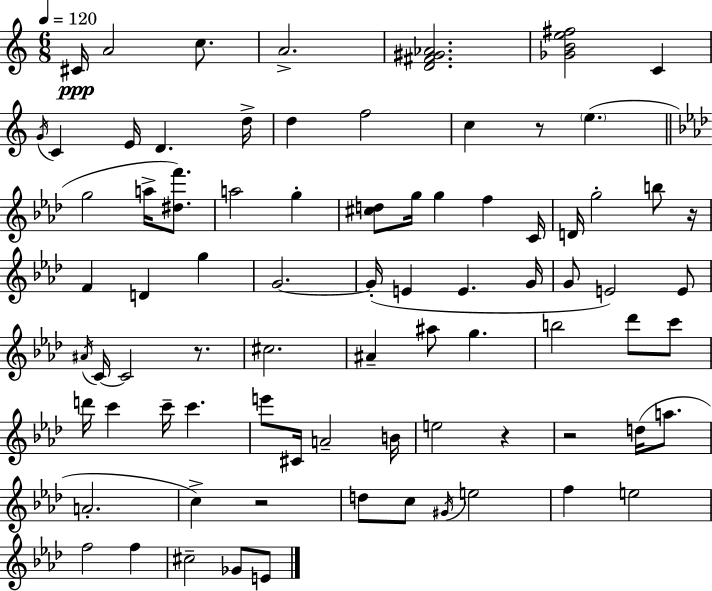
{
  \clef treble
  \numericTimeSignature
  \time 6/8
  \key c \major
  \tempo 4 = 120
  cis'16\ppp a'2 c''8. | a'2.-> | <d' fis' gis' aes'>2. | <ges' b' e'' fis''>2 c'4 | \break \acciaccatura { g'16 } c'4 e'16 d'4. d''16-> | d''4 f''2 | c''4 r8 \parenthesize e''4.( | \bar "||" \break \key f \minor g''2 a''16-> <dis'' f'''>8.) | a''2 g''4-. | <cis'' d''>8 g''16 g''4 f''4 c'16 | d'16 g''2-. b''8 r16 | \break f'4 d'4 g''4 | g'2.~ | g'16-.( e'4 e'4. g'16 | g'8 e'2) e'8 | \break \acciaccatura { ais'16 } c'16~ c'2 r8. | cis''2. | ais'4-- ais''8 g''4. | b''2 des'''8 c'''8 | \break d'''16 c'''4 c'''16-- c'''4. | e'''8 cis'16 a'2-- b'16 | e''2 r4 | r2 d''16( a''8. | \break a'2.-. | c''4->) r2 | d''8 c''8 \acciaccatura { gis'16 } e''2 | f''4 e''2 | \break f''2 f''4 | cis''2-- ges'8 e'8 | \bar "|."
}